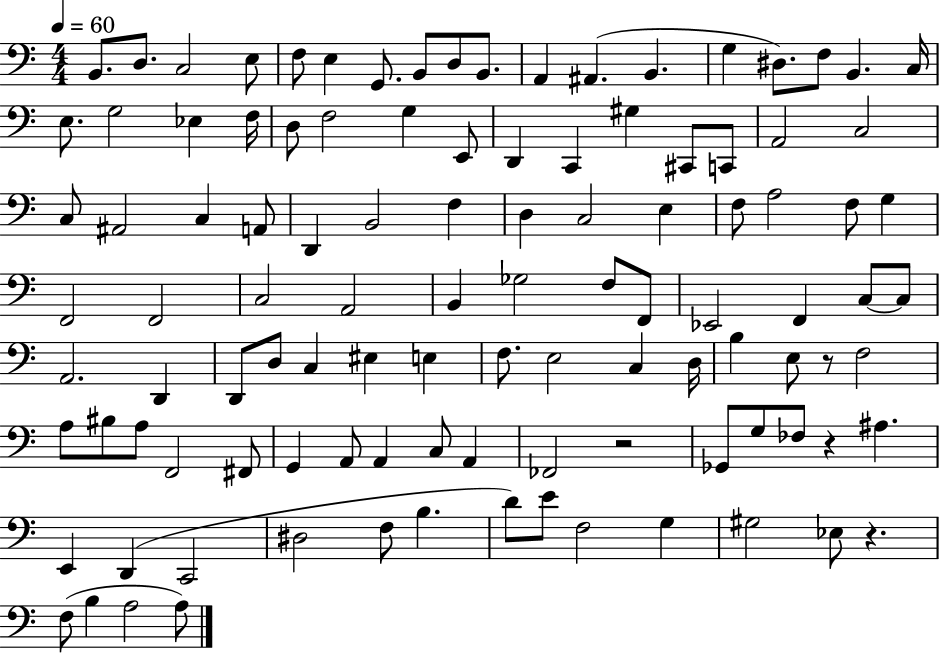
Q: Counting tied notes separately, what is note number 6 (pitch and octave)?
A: E3